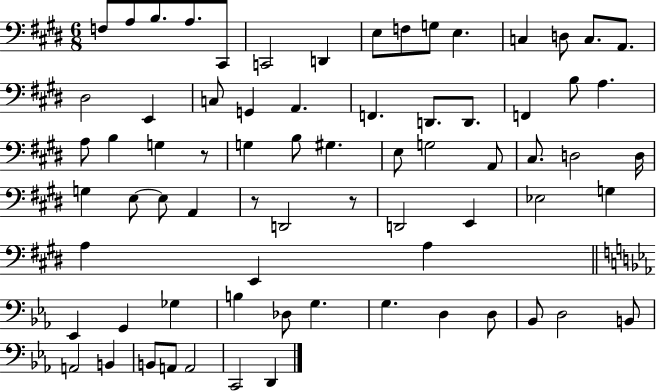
F3/e A3/e B3/e. A3/e. C#2/e C2/h D2/q E3/e F3/e G3/e E3/q. C3/q D3/e C3/e. A2/e. D#3/h E2/q C3/e G2/q A2/q. F2/q. D2/e. D2/e. F2/q B3/e A3/q. A3/e B3/q G3/q R/e G3/q B3/e G#3/q. E3/e G3/h A2/e C#3/e. D3/h D3/s G3/q E3/e E3/e A2/q R/e D2/h R/e D2/h E2/q Eb3/h G3/q A3/q E2/q A3/q Eb2/q G2/q Gb3/q B3/q Db3/e G3/q. G3/q. D3/q D3/e Bb2/e D3/h B2/e A2/h B2/q B2/e A2/e A2/h C2/h D2/q